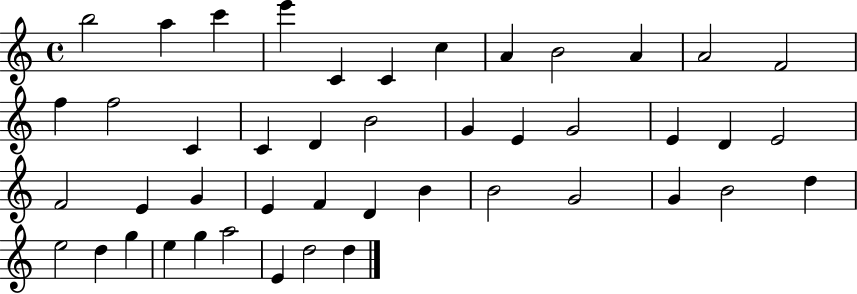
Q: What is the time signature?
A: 4/4